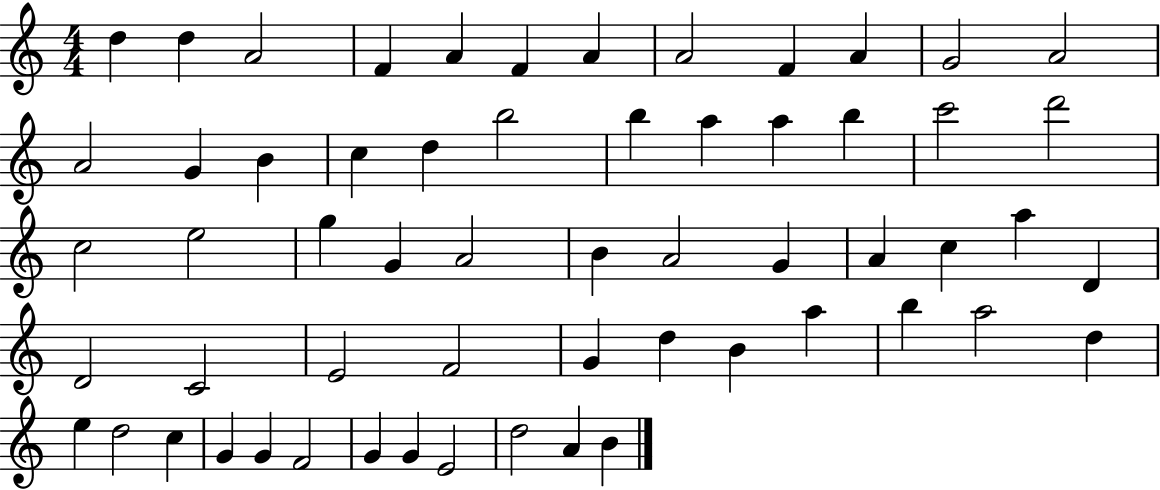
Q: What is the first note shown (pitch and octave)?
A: D5